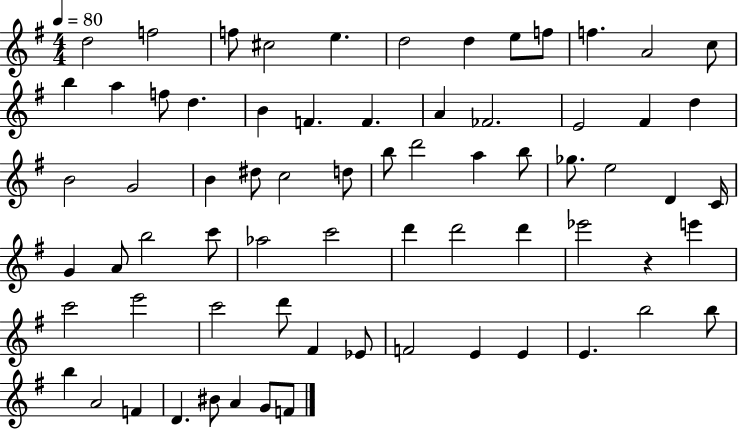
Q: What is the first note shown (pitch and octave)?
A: D5